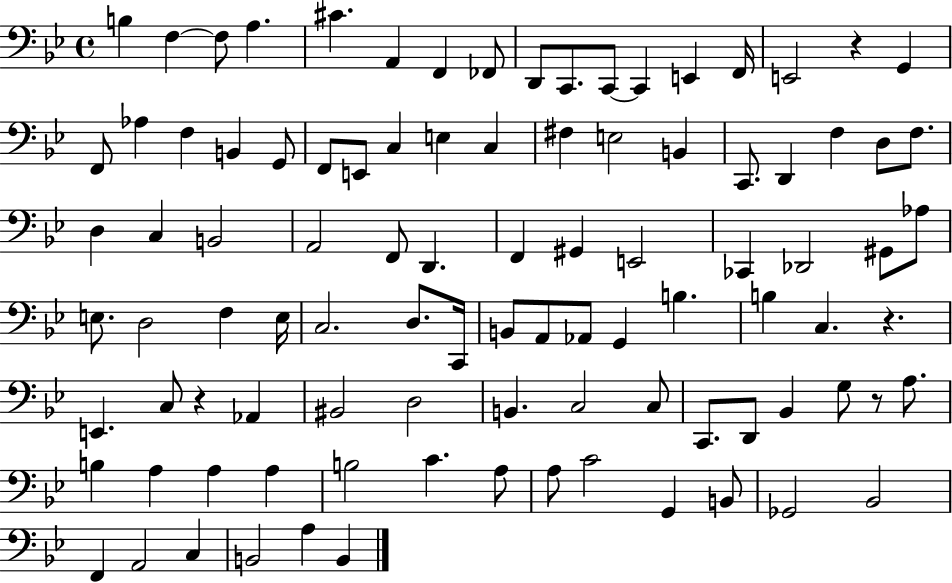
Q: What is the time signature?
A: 4/4